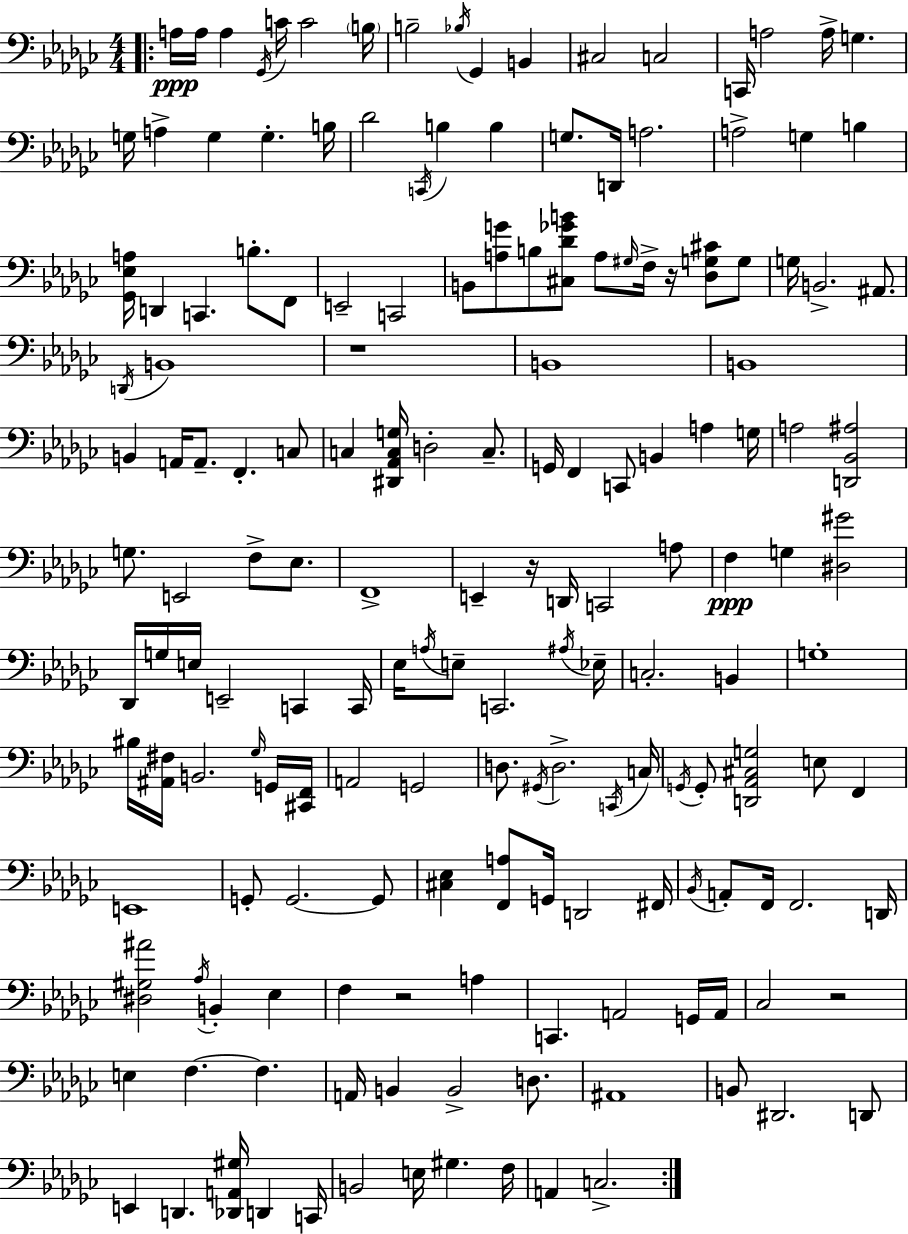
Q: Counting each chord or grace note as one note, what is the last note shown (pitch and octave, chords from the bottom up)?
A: C3